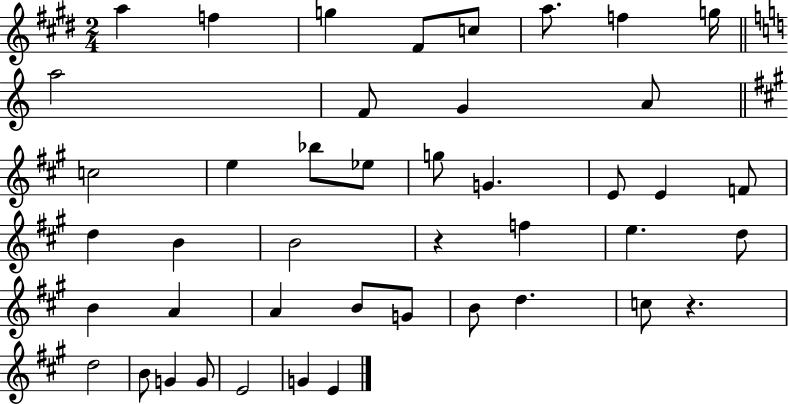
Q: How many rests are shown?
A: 2